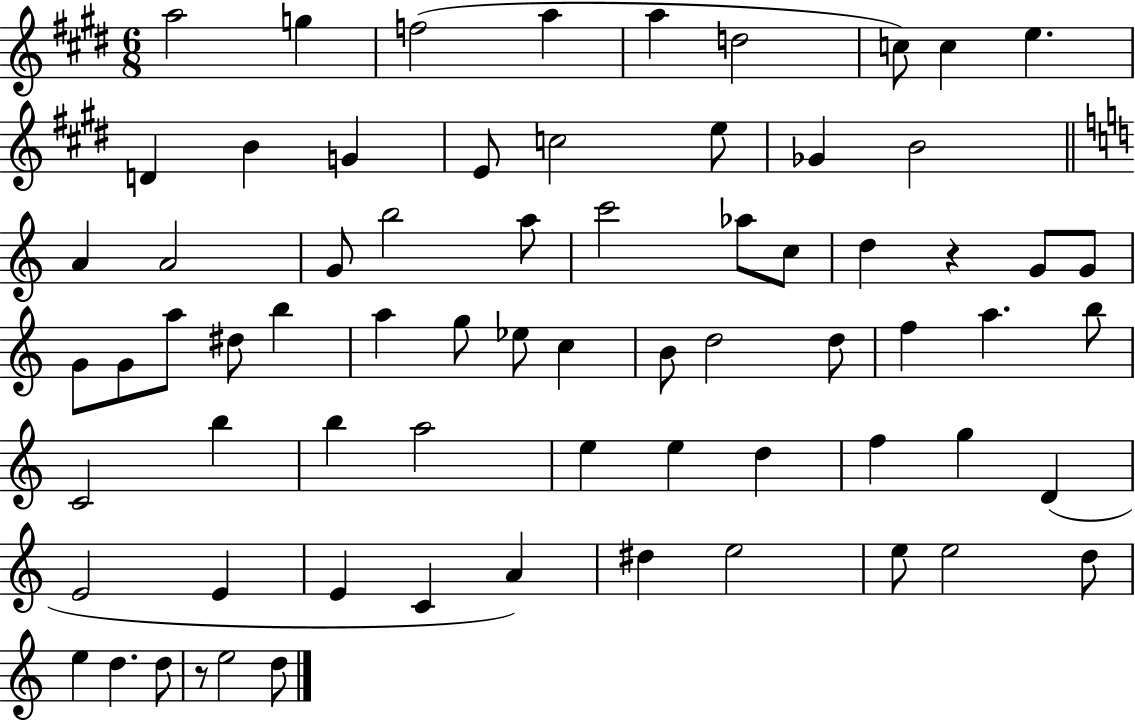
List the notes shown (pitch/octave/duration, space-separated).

A5/h G5/q F5/h A5/q A5/q D5/h C5/e C5/q E5/q. D4/q B4/q G4/q E4/e C5/h E5/e Gb4/q B4/h A4/q A4/h G4/e B5/h A5/e C6/h Ab5/e C5/e D5/q R/q G4/e G4/e G4/e G4/e A5/e D#5/e B5/q A5/q G5/e Eb5/e C5/q B4/e D5/h D5/e F5/q A5/q. B5/e C4/h B5/q B5/q A5/h E5/q E5/q D5/q F5/q G5/q D4/q E4/h E4/q E4/q C4/q A4/q D#5/q E5/h E5/e E5/h D5/e E5/q D5/q. D5/e R/e E5/h D5/e